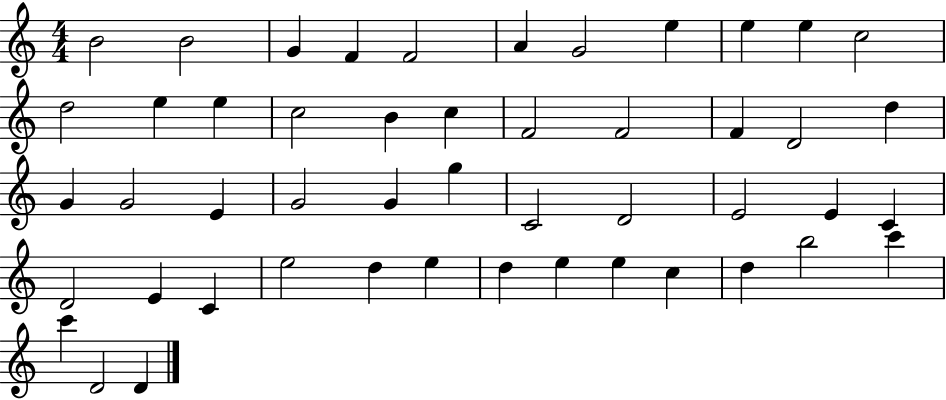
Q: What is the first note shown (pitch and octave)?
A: B4